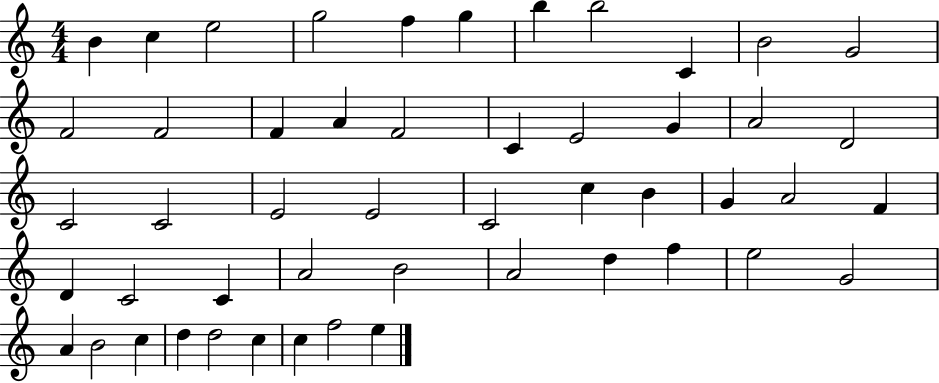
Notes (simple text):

B4/q C5/q E5/h G5/h F5/q G5/q B5/q B5/h C4/q B4/h G4/h F4/h F4/h F4/q A4/q F4/h C4/q E4/h G4/q A4/h D4/h C4/h C4/h E4/h E4/h C4/h C5/q B4/q G4/q A4/h F4/q D4/q C4/h C4/q A4/h B4/h A4/h D5/q F5/q E5/h G4/h A4/q B4/h C5/q D5/q D5/h C5/q C5/q F5/h E5/q